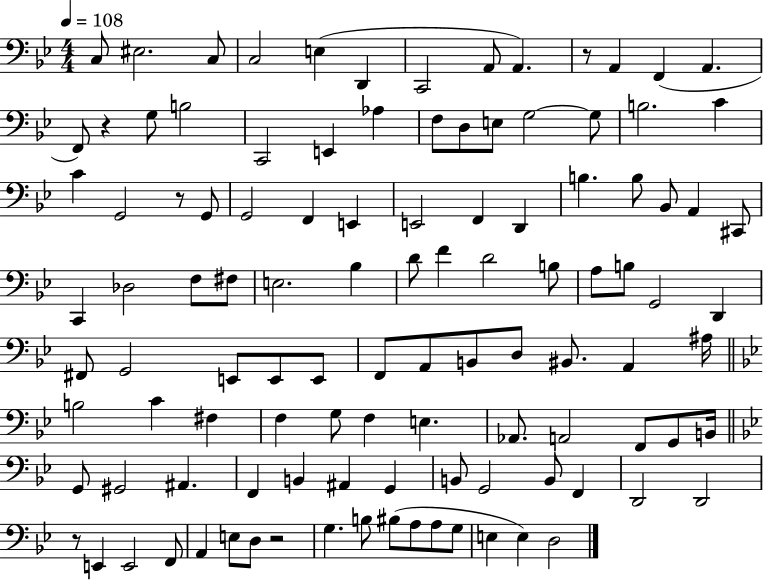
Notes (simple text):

C3/e E#3/h. C3/e C3/h E3/q D2/q C2/h A2/e A2/q. R/e A2/q F2/q A2/q. F2/e R/q G3/e B3/h C2/h E2/q Ab3/q F3/e D3/e E3/e G3/h G3/e B3/h. C4/q C4/q G2/h R/e G2/e G2/h F2/q E2/q E2/h F2/q D2/q B3/q. B3/e Bb2/e A2/q C#2/e C2/q Db3/h F3/e F#3/e E3/h. Bb3/q D4/e F4/q D4/h B3/e A3/e B3/e G2/h D2/q F#2/e G2/h E2/e E2/e E2/e F2/e A2/e B2/e D3/e B#2/e. A2/q A#3/s B3/h C4/q F#3/q F3/q G3/e F3/q E3/q. Ab2/e. A2/h F2/e G2/e B2/s G2/e G#2/h A#2/q. F2/q B2/q A#2/q G2/q B2/e G2/h B2/e F2/q D2/h D2/h R/e E2/q E2/h F2/e A2/q E3/e D3/e R/h G3/q. B3/e B#3/e A3/e A3/e G3/e E3/q E3/q D3/h